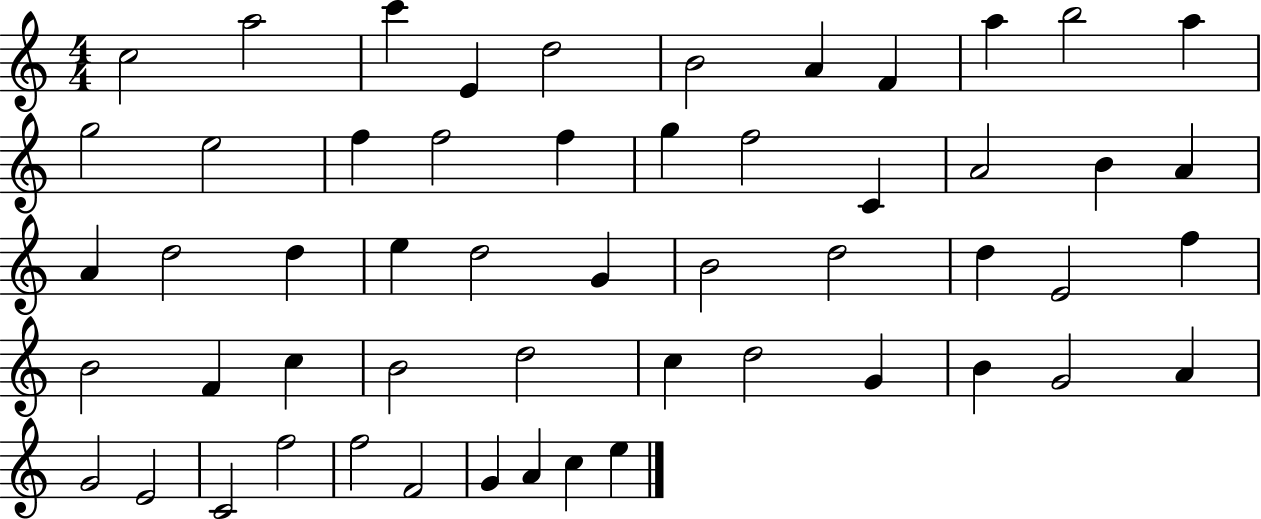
X:1
T:
M:4/4
L:1/8
K:C
c4 a4 | c'2 E2 d4 | B4 A2 F2 | a2 b4 a2 |
g4 e4 | f2 f4 f2 | g2 f4 C2 | A4 B2 A2 |
A2 d4 d2 | e2 d4 G2 | B4 d4 | d2 E4 f2 |
B4 F2 c2 | B4 d4 | c2 d4 G2 | B2 G4 A2 |
G4 E4 | C4 f4 | f4 F4 | G2 A2 c2 e2 |]